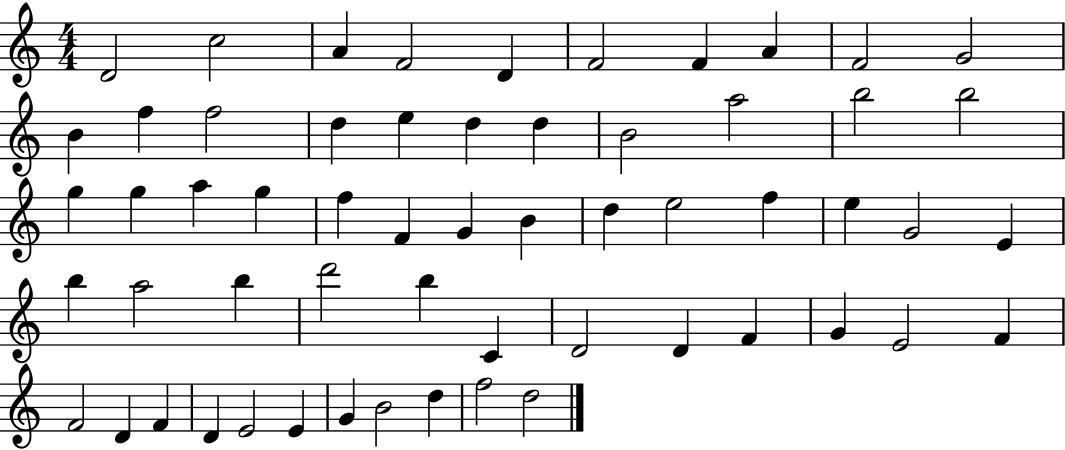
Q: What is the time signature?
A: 4/4